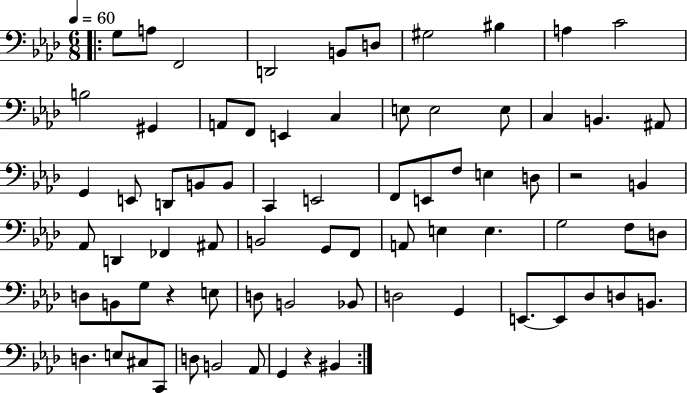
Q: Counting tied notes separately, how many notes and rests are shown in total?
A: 74